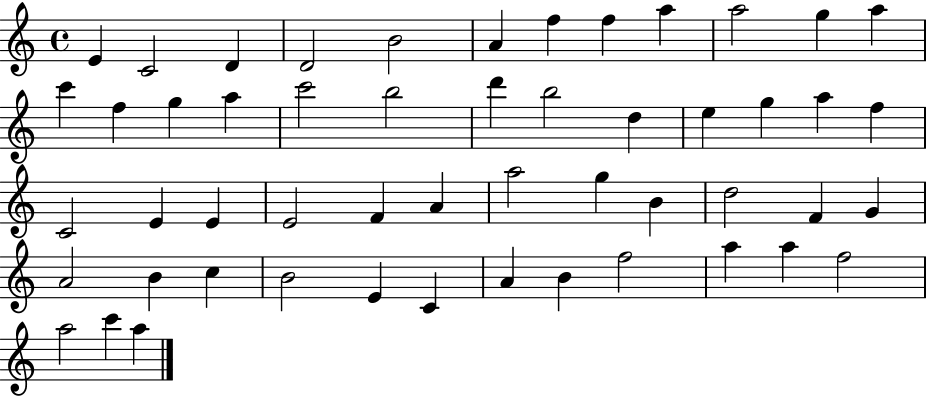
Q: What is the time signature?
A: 4/4